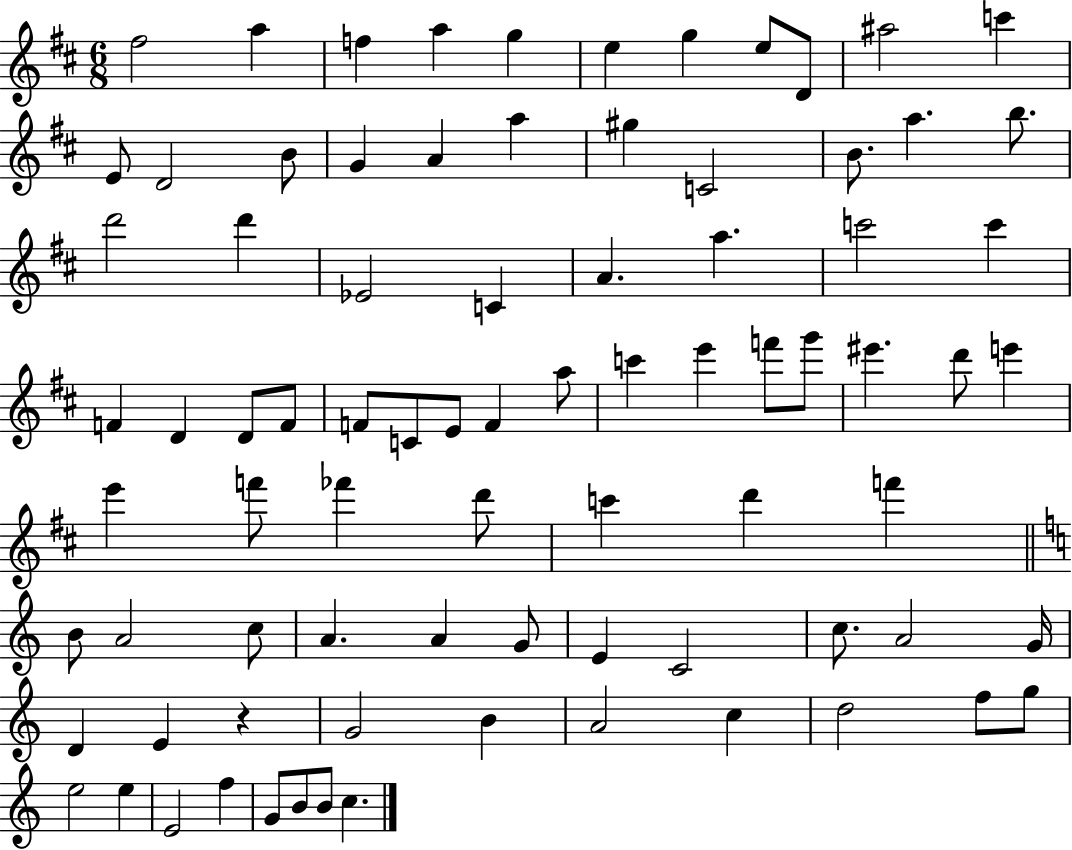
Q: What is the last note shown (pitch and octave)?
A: C5